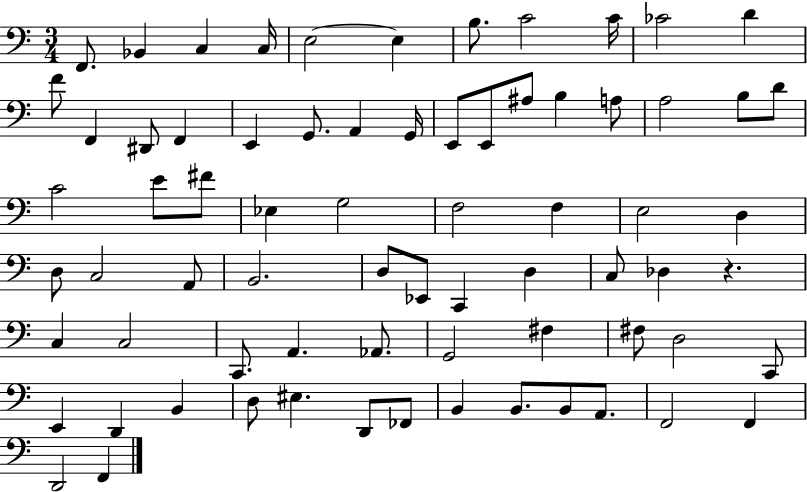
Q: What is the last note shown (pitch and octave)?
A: F2